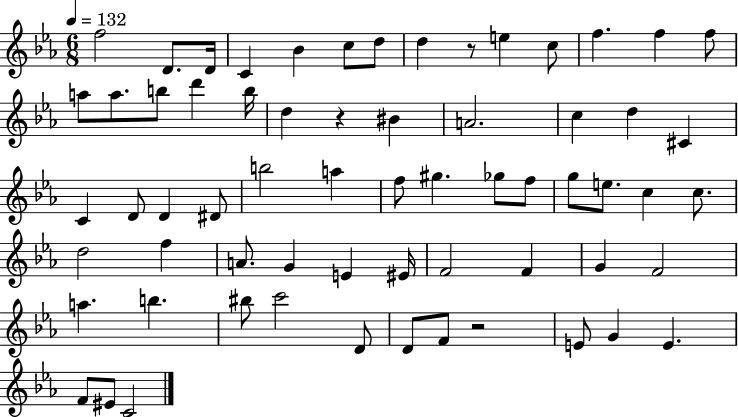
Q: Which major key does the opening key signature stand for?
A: Eb major